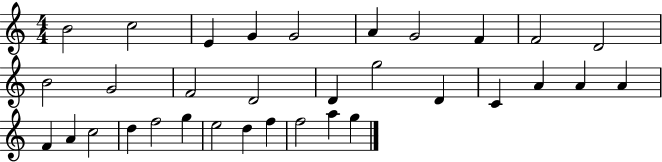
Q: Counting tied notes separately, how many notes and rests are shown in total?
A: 33